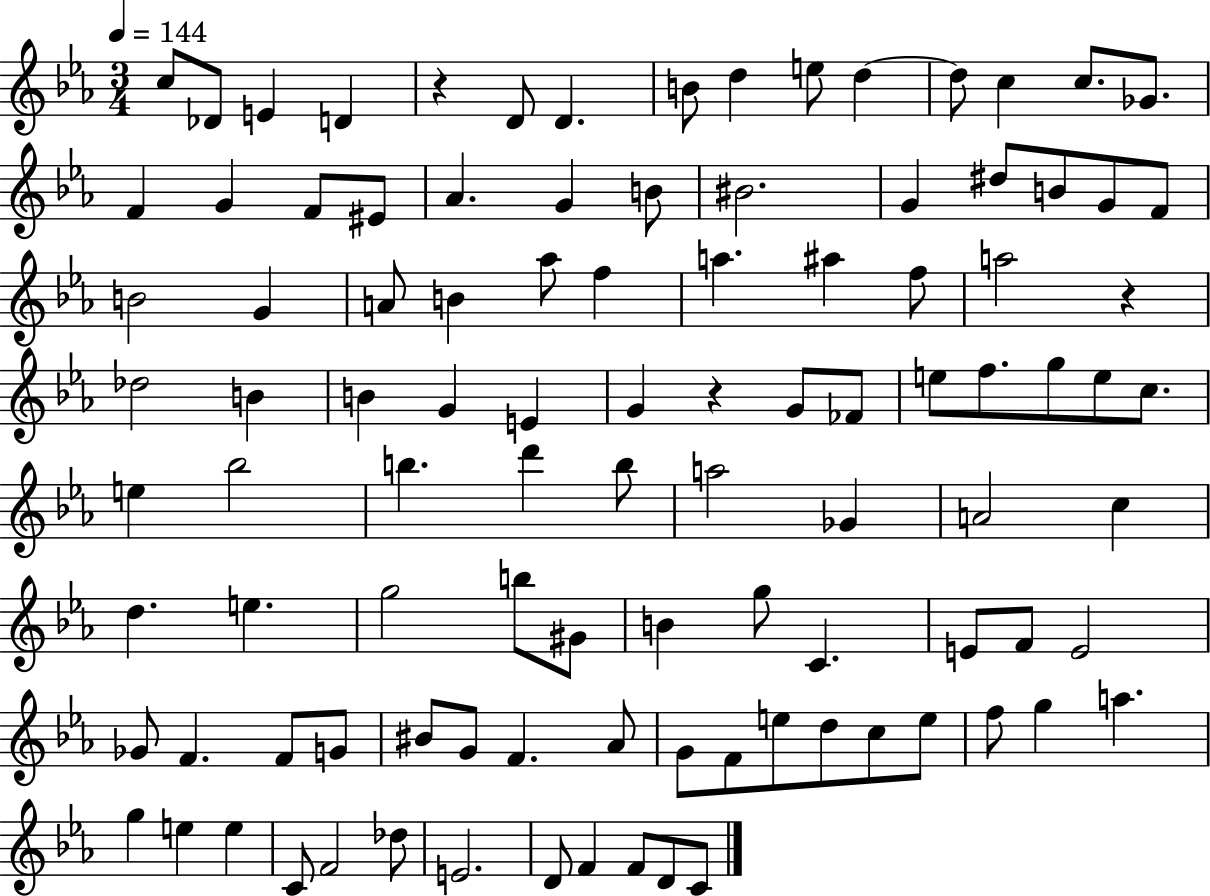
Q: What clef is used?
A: treble